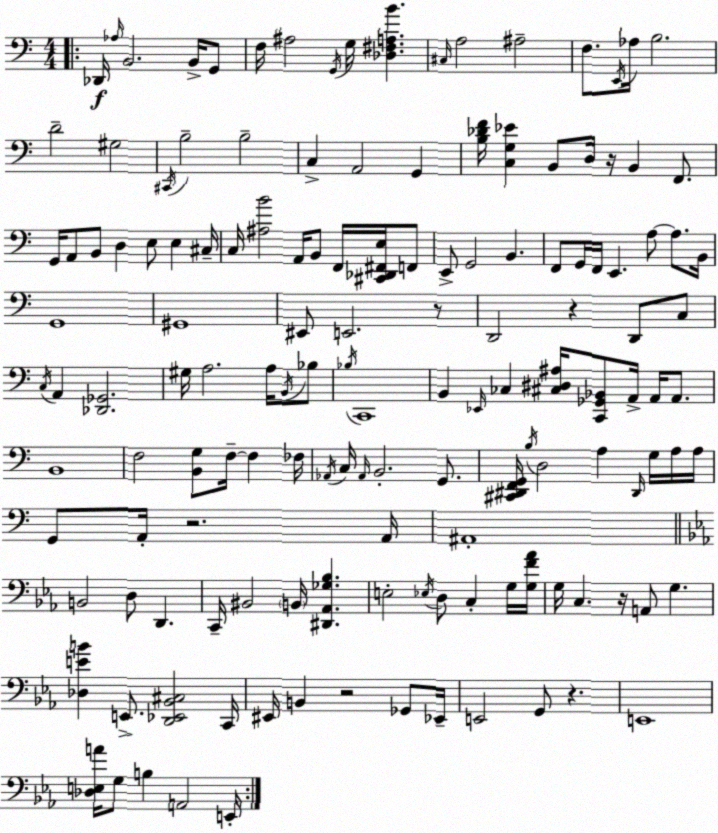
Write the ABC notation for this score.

X:1
T:
M:4/4
L:1/8
K:C clef=bass
|: !f!_D,,/2 {_A,/2} B,,6 !accent!B,,/2 G,, | F,/2 ^A,4 {/G,,/2} G,/2 [_D,^F,=A,B]3 | {^C,/2} A,4 !tenuto!^A,4 | F,3/2 {/E,,/2} _A,/2 B,6 |
!tenuto!D4 ^G,4 | {/^C,,/2} !tenuto!B,4 !tenuto!B,4 | !accent!C,2 A,,4 G,,2 | [B,_DF]/2 [C,G,_E]2 B,, =D,/2 z/2 B,,2 F,,3/2 |
G,,/2 A,, B,, D,2 E, E,2 !tenuto!^C,/2 | C,/2 [^A,B]4 =A,,/2 B,, F,,/2 [^C,,_D,,^F,,E,]/2 =F,, | !accent!E,, G,,4 B,,3 | F,, G,,/2 F,,/2 E,,3 A,- A,3/2 B,,/2 |
G,,8 | ^G,,8 | ^E,, =E,,6 z | D,,4 z2 D,, C, |
{/C,/2} A,,2 [_D,,_G,,]6 | ^G,/2 A,6 A,/2 {/B,,/2} _B, | {/_B,/2} C,,8 | B,,2 {_E,,/2} _C,2 [^C,^D,^A,]/2 [=C,,_G,,_B,,] !accent!=A,,/2 =A,,/2 =A,,3/2 |
B,,8 | F,4 [B,,G,] !tenuto!F,/2- F,2 _F,/2 | {/_A,,/2} C,/2 {_A,,/2} .B,,6 G,,3/2 | [^C,,^D,,F,,G,,]/2 {/B,/2} =D,4 A,2 {^D,,/2} G,/2 A,/2 A,/2 |
G,, .A,,/2 z6 A,,/2 | .^A,,8 ||
K:Eb clef=bass
=B,,4 D, D,,3 | !tenuto!C,,/2 ^B,,4 =B,,/2 [^D,,A,,_G,_B,]3 | .=E,4 {/_E,/2} D, .C,2 G,/2 [G,FA]/2 | G,/2 C,3 z/2 =A,, G,3 |
[_D,=E=B]2 !accent!=E,,3/2 [=D,,_E,,_B,,^C,]4 =C,,/2 | ^E,,/2 =B,,2 z4 _G,, !tenuto!_E,,/2 | =E,,4 G,, z3 | =E,,8 |
[_D,=E,=A]/2 G, =B,2 =A,,4 .=E,,/2 :|